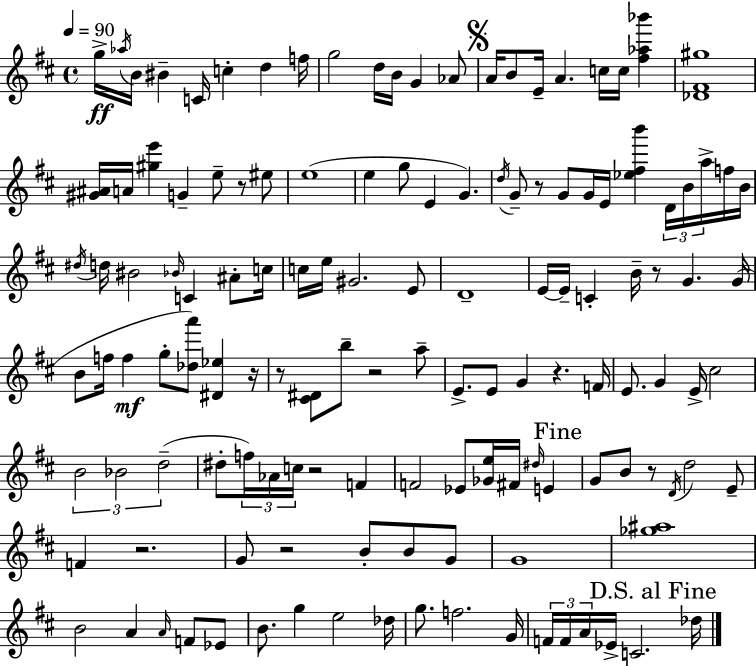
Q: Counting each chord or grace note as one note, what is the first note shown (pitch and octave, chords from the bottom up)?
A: G5